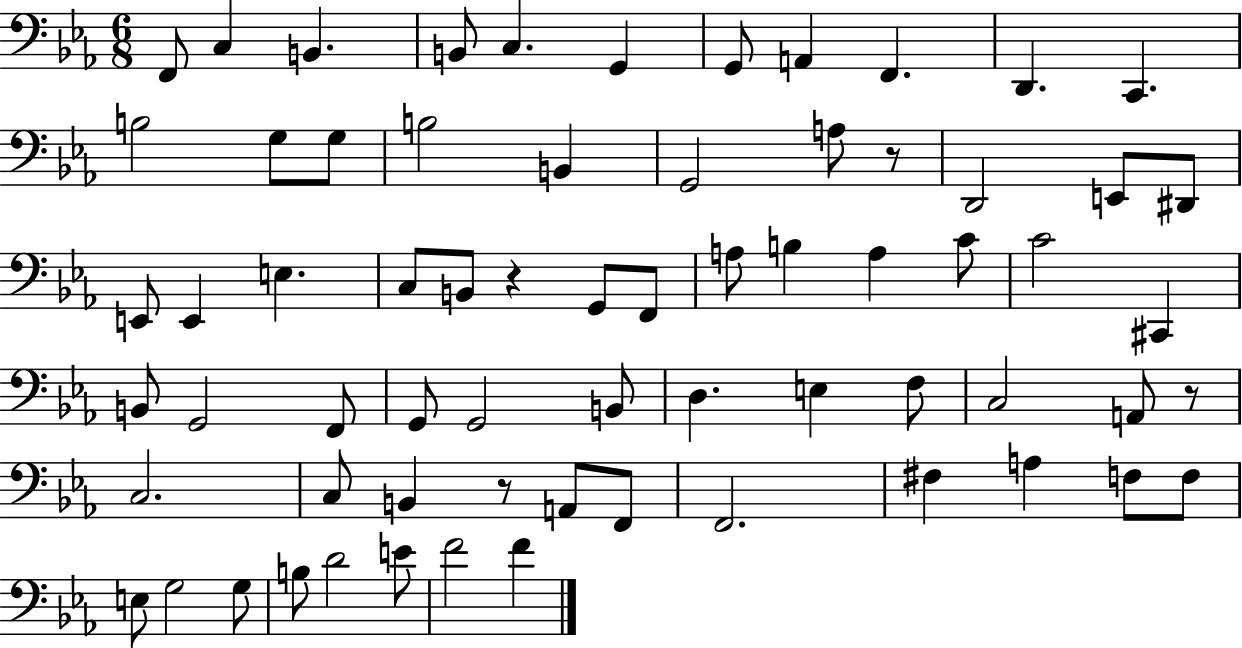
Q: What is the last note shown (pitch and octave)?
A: F4